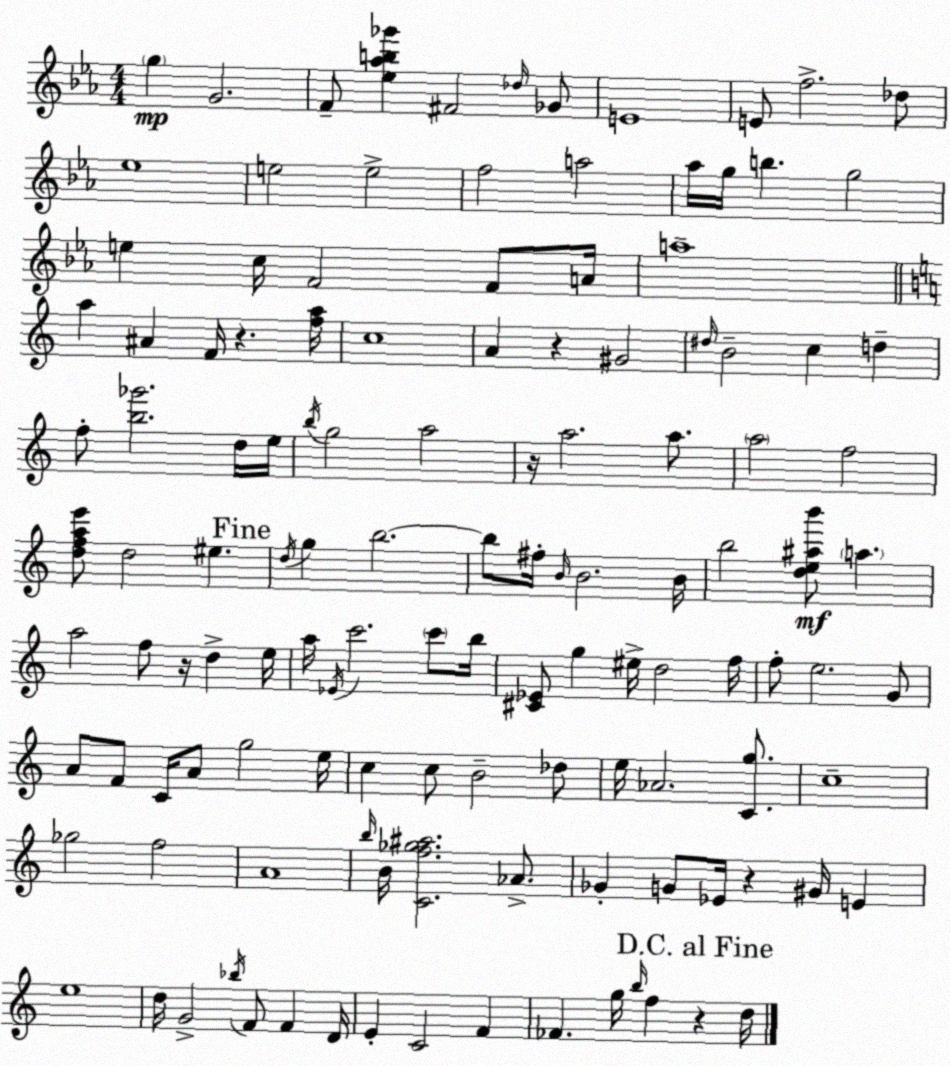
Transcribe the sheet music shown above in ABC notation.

X:1
T:
M:4/4
L:1/8
K:Cm
!mp!g2 G6 | !tenuto!F [ea=b_g']2 ^F4 {_d/2} _G | =E8 | =E !accent!f6 _d |
e8 | =e4 !accent!=e4 | f4 =a4 | a/2 g/2 =b3 g4 |
=e2 c/2 F4 F =A/2 | !tenuto!=a8 ||
K:C
a2 ^A2 F/2 z3 [f=a]/2 | c8 | A2 z2 ^G4 | {^d/2} !tenuto!B4 c2 !tenuto!=d2 |
.f [b_g']6 d/2 e/2 | {/b/2} g4 a4 | z/2 a6 a3/2 | a4 f4 |
[dfae'] d4 ^e3 "^Fine"| {/d/2} g2 b6- | b .^f/2 {B/2} B6 B/2 | b4 !mf![de^ab'] =a3 |
a4 f z/2 !accent!d2 e/2 | a/2 {/_E/2} c'6 c' b/2 | [^C_E] g2 !accent!^e/2 d4 f/2 | .f e6 G |
A F C/2 A g4 e/2 | c2 c !tenuto!B4 _d | e/2 _A6 [Cg]3/2 | !tenuto!c8 |
_g4 f4 | A8 | {b/2} B/2 [Cf_g^a]6 !accent!_A3/2 | ._G2 =G _E/2 z2 ^G/2 =E2 |
e8 | d/2 !accent!G4 {/_b/2} F F2 D/2 | .E2 C4 F2 | _F3 g/2 {b/2} =f2 z2 d/2 "^D.C. al Fine"|]